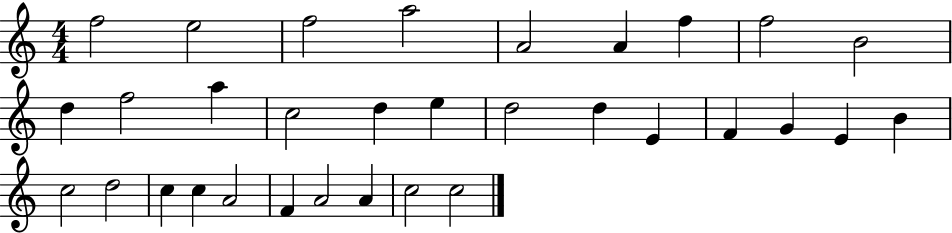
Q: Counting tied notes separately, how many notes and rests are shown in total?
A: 32